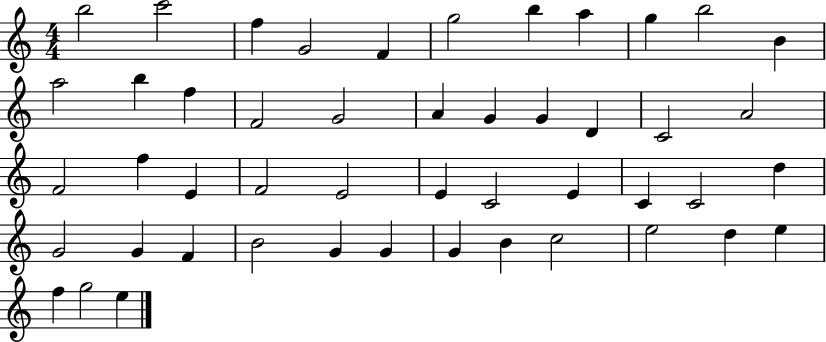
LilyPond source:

{
  \clef treble
  \numericTimeSignature
  \time 4/4
  \key c \major
  b''2 c'''2 | f''4 g'2 f'4 | g''2 b''4 a''4 | g''4 b''2 b'4 | \break a''2 b''4 f''4 | f'2 g'2 | a'4 g'4 g'4 d'4 | c'2 a'2 | \break f'2 f''4 e'4 | f'2 e'2 | e'4 c'2 e'4 | c'4 c'2 d''4 | \break g'2 g'4 f'4 | b'2 g'4 g'4 | g'4 b'4 c''2 | e''2 d''4 e''4 | \break f''4 g''2 e''4 | \bar "|."
}